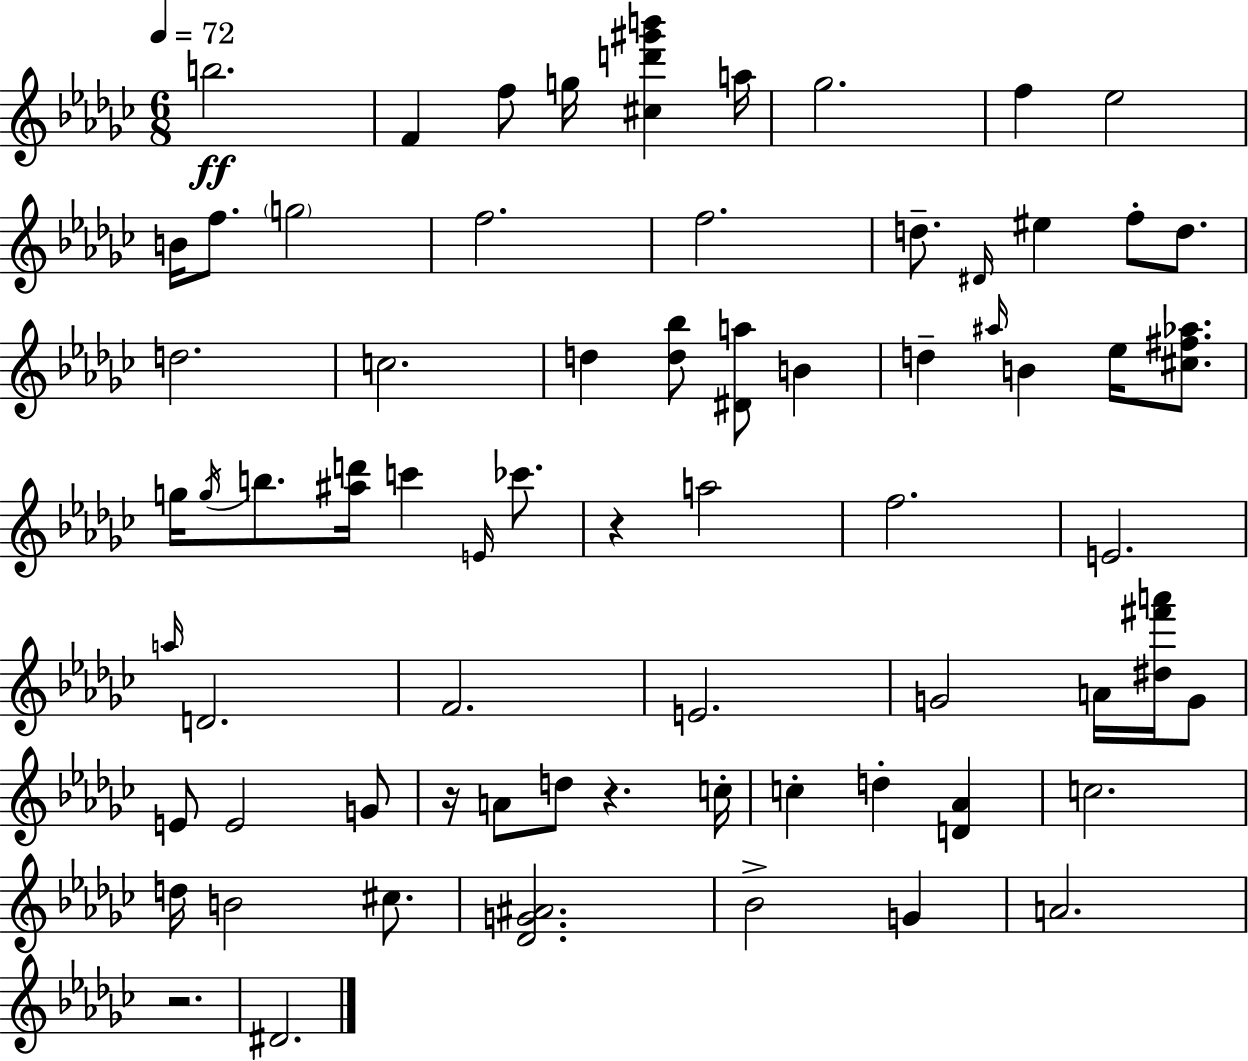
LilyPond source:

{
  \clef treble
  \numericTimeSignature
  \time 6/8
  \key ees \minor
  \tempo 4 = 72
  b''2.\ff | f'4 f''8 g''16 <cis'' d''' gis''' b'''>4 a''16 | ges''2. | f''4 ees''2 | \break b'16 f''8. \parenthesize g''2 | f''2. | f''2. | d''8.-- \grace { dis'16 } eis''4 f''8-. d''8. | \break d''2. | c''2. | d''4 <d'' bes''>8 <dis' a''>8 b'4 | d''4-- \grace { ais''16 } b'4 ees''16 <cis'' fis'' aes''>8. | \break g''16 \acciaccatura { g''16 } b''8. <ais'' d'''>16 c'''4 \grace { e'16 } ces'''8. | r4 a''2 | f''2. | e'2. | \break \grace { a''16 } d'2. | f'2. | e'2. | g'2 a'16 <dis'' fis''' a'''>16 g'8 | \break e'8 e'2 g'8 | r16 a'8 d''8 r4. c''16-. | c''4-. d''4-. <d' aes'>4 | c''2. | \break d''16 b'2 cis''8. | <des' g' ais'>2. | bes'2-> g'4 | a'2. | \break r2. | dis'2. | \bar "|."
}